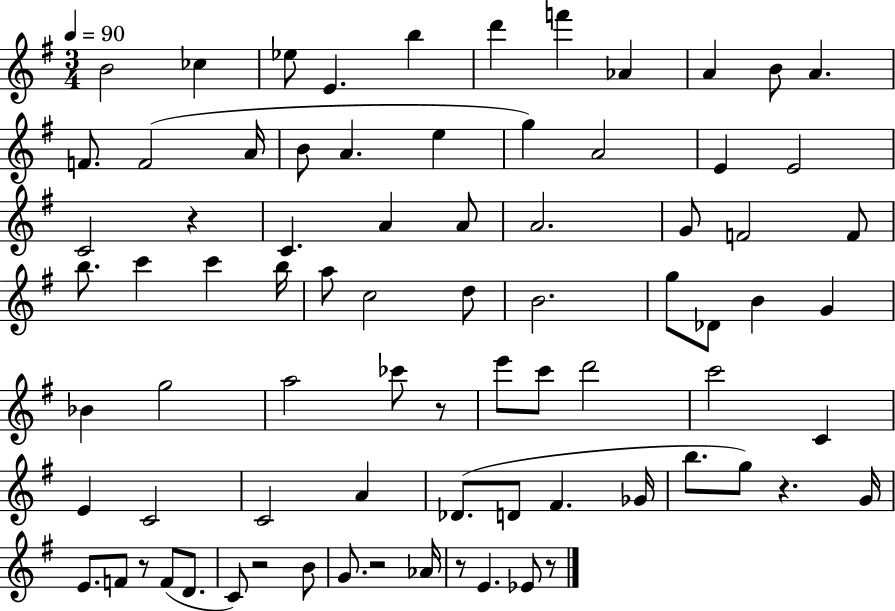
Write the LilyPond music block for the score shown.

{
  \clef treble
  \numericTimeSignature
  \time 3/4
  \key g \major
  \tempo 4 = 90
  b'2 ces''4 | ees''8 e'4. b''4 | d'''4 f'''4 aes'4 | a'4 b'8 a'4. | \break f'8. f'2( a'16 | b'8 a'4. e''4 | g''4) a'2 | e'4 e'2 | \break c'2 r4 | c'4. a'4 a'8 | a'2. | g'8 f'2 f'8 | \break b''8. c'''4 c'''4 b''16 | a''8 c''2 d''8 | b'2. | g''8 des'8 b'4 g'4 | \break bes'4 g''2 | a''2 ces'''8 r8 | e'''8 c'''8 d'''2 | c'''2 c'4 | \break e'4 c'2 | c'2 a'4 | des'8.( d'8 fis'4. ges'16 | b''8. g''8) r4. g'16 | \break e'8. f'8 r8 f'8( d'8. | c'8) r2 b'8 | g'8. r2 aes'16 | r8 e'4. ees'8 r8 | \break \bar "|."
}